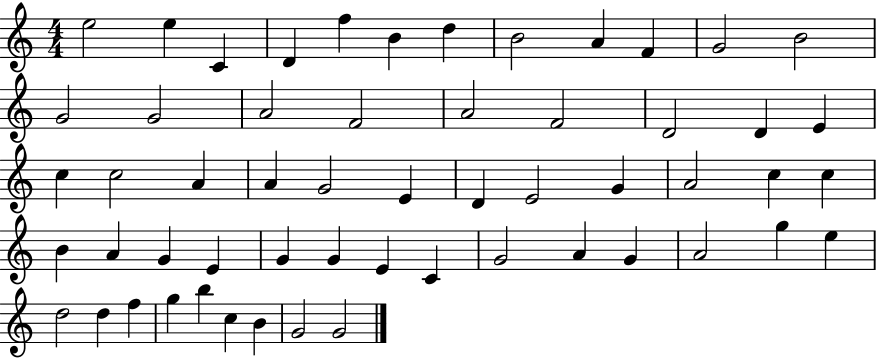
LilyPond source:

{
  \clef treble
  \numericTimeSignature
  \time 4/4
  \key c \major
  e''2 e''4 c'4 | d'4 f''4 b'4 d''4 | b'2 a'4 f'4 | g'2 b'2 | \break g'2 g'2 | a'2 f'2 | a'2 f'2 | d'2 d'4 e'4 | \break c''4 c''2 a'4 | a'4 g'2 e'4 | d'4 e'2 g'4 | a'2 c''4 c''4 | \break b'4 a'4 g'4 e'4 | g'4 g'4 e'4 c'4 | g'2 a'4 g'4 | a'2 g''4 e''4 | \break d''2 d''4 f''4 | g''4 b''4 c''4 b'4 | g'2 g'2 | \bar "|."
}